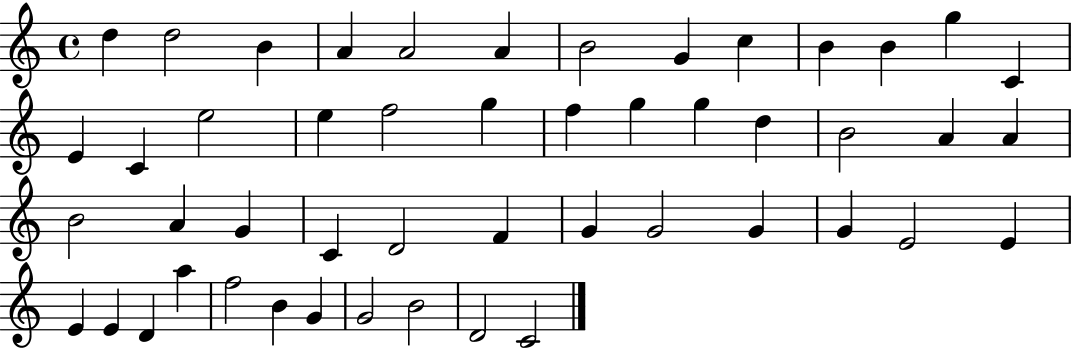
{
  \clef treble
  \time 4/4
  \defaultTimeSignature
  \key c \major
  d''4 d''2 b'4 | a'4 a'2 a'4 | b'2 g'4 c''4 | b'4 b'4 g''4 c'4 | \break e'4 c'4 e''2 | e''4 f''2 g''4 | f''4 g''4 g''4 d''4 | b'2 a'4 a'4 | \break b'2 a'4 g'4 | c'4 d'2 f'4 | g'4 g'2 g'4 | g'4 e'2 e'4 | \break e'4 e'4 d'4 a''4 | f''2 b'4 g'4 | g'2 b'2 | d'2 c'2 | \break \bar "|."
}